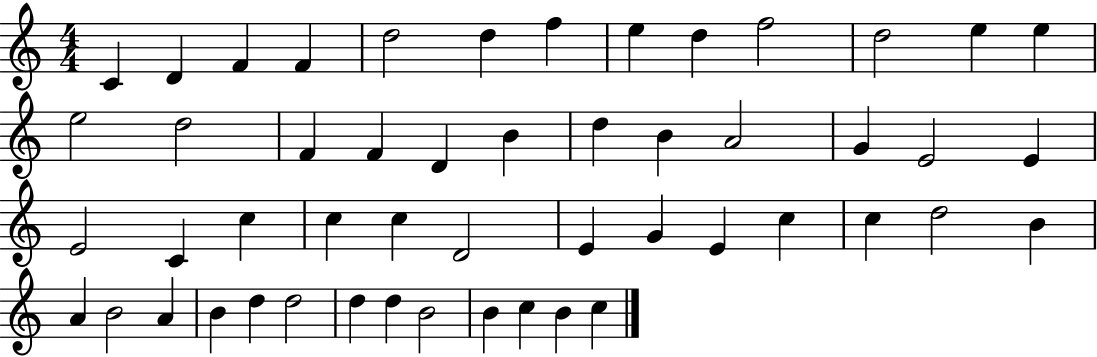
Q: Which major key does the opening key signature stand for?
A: C major